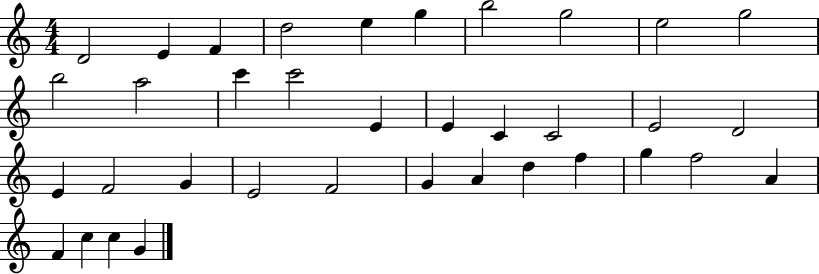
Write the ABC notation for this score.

X:1
T:
M:4/4
L:1/8
K:C
D4 E2 F2 | d4 e2 g2 | b4 g4 | e4 g4 |
b4 a4 | c'2 c'4 E2 | E2 C2 C4 | E4 D4 |
E2 F4 G2 | E4 F4 | G2 A2 d2 f2 | g2 f4 A2 |
F2 c2 c2 G2 |]